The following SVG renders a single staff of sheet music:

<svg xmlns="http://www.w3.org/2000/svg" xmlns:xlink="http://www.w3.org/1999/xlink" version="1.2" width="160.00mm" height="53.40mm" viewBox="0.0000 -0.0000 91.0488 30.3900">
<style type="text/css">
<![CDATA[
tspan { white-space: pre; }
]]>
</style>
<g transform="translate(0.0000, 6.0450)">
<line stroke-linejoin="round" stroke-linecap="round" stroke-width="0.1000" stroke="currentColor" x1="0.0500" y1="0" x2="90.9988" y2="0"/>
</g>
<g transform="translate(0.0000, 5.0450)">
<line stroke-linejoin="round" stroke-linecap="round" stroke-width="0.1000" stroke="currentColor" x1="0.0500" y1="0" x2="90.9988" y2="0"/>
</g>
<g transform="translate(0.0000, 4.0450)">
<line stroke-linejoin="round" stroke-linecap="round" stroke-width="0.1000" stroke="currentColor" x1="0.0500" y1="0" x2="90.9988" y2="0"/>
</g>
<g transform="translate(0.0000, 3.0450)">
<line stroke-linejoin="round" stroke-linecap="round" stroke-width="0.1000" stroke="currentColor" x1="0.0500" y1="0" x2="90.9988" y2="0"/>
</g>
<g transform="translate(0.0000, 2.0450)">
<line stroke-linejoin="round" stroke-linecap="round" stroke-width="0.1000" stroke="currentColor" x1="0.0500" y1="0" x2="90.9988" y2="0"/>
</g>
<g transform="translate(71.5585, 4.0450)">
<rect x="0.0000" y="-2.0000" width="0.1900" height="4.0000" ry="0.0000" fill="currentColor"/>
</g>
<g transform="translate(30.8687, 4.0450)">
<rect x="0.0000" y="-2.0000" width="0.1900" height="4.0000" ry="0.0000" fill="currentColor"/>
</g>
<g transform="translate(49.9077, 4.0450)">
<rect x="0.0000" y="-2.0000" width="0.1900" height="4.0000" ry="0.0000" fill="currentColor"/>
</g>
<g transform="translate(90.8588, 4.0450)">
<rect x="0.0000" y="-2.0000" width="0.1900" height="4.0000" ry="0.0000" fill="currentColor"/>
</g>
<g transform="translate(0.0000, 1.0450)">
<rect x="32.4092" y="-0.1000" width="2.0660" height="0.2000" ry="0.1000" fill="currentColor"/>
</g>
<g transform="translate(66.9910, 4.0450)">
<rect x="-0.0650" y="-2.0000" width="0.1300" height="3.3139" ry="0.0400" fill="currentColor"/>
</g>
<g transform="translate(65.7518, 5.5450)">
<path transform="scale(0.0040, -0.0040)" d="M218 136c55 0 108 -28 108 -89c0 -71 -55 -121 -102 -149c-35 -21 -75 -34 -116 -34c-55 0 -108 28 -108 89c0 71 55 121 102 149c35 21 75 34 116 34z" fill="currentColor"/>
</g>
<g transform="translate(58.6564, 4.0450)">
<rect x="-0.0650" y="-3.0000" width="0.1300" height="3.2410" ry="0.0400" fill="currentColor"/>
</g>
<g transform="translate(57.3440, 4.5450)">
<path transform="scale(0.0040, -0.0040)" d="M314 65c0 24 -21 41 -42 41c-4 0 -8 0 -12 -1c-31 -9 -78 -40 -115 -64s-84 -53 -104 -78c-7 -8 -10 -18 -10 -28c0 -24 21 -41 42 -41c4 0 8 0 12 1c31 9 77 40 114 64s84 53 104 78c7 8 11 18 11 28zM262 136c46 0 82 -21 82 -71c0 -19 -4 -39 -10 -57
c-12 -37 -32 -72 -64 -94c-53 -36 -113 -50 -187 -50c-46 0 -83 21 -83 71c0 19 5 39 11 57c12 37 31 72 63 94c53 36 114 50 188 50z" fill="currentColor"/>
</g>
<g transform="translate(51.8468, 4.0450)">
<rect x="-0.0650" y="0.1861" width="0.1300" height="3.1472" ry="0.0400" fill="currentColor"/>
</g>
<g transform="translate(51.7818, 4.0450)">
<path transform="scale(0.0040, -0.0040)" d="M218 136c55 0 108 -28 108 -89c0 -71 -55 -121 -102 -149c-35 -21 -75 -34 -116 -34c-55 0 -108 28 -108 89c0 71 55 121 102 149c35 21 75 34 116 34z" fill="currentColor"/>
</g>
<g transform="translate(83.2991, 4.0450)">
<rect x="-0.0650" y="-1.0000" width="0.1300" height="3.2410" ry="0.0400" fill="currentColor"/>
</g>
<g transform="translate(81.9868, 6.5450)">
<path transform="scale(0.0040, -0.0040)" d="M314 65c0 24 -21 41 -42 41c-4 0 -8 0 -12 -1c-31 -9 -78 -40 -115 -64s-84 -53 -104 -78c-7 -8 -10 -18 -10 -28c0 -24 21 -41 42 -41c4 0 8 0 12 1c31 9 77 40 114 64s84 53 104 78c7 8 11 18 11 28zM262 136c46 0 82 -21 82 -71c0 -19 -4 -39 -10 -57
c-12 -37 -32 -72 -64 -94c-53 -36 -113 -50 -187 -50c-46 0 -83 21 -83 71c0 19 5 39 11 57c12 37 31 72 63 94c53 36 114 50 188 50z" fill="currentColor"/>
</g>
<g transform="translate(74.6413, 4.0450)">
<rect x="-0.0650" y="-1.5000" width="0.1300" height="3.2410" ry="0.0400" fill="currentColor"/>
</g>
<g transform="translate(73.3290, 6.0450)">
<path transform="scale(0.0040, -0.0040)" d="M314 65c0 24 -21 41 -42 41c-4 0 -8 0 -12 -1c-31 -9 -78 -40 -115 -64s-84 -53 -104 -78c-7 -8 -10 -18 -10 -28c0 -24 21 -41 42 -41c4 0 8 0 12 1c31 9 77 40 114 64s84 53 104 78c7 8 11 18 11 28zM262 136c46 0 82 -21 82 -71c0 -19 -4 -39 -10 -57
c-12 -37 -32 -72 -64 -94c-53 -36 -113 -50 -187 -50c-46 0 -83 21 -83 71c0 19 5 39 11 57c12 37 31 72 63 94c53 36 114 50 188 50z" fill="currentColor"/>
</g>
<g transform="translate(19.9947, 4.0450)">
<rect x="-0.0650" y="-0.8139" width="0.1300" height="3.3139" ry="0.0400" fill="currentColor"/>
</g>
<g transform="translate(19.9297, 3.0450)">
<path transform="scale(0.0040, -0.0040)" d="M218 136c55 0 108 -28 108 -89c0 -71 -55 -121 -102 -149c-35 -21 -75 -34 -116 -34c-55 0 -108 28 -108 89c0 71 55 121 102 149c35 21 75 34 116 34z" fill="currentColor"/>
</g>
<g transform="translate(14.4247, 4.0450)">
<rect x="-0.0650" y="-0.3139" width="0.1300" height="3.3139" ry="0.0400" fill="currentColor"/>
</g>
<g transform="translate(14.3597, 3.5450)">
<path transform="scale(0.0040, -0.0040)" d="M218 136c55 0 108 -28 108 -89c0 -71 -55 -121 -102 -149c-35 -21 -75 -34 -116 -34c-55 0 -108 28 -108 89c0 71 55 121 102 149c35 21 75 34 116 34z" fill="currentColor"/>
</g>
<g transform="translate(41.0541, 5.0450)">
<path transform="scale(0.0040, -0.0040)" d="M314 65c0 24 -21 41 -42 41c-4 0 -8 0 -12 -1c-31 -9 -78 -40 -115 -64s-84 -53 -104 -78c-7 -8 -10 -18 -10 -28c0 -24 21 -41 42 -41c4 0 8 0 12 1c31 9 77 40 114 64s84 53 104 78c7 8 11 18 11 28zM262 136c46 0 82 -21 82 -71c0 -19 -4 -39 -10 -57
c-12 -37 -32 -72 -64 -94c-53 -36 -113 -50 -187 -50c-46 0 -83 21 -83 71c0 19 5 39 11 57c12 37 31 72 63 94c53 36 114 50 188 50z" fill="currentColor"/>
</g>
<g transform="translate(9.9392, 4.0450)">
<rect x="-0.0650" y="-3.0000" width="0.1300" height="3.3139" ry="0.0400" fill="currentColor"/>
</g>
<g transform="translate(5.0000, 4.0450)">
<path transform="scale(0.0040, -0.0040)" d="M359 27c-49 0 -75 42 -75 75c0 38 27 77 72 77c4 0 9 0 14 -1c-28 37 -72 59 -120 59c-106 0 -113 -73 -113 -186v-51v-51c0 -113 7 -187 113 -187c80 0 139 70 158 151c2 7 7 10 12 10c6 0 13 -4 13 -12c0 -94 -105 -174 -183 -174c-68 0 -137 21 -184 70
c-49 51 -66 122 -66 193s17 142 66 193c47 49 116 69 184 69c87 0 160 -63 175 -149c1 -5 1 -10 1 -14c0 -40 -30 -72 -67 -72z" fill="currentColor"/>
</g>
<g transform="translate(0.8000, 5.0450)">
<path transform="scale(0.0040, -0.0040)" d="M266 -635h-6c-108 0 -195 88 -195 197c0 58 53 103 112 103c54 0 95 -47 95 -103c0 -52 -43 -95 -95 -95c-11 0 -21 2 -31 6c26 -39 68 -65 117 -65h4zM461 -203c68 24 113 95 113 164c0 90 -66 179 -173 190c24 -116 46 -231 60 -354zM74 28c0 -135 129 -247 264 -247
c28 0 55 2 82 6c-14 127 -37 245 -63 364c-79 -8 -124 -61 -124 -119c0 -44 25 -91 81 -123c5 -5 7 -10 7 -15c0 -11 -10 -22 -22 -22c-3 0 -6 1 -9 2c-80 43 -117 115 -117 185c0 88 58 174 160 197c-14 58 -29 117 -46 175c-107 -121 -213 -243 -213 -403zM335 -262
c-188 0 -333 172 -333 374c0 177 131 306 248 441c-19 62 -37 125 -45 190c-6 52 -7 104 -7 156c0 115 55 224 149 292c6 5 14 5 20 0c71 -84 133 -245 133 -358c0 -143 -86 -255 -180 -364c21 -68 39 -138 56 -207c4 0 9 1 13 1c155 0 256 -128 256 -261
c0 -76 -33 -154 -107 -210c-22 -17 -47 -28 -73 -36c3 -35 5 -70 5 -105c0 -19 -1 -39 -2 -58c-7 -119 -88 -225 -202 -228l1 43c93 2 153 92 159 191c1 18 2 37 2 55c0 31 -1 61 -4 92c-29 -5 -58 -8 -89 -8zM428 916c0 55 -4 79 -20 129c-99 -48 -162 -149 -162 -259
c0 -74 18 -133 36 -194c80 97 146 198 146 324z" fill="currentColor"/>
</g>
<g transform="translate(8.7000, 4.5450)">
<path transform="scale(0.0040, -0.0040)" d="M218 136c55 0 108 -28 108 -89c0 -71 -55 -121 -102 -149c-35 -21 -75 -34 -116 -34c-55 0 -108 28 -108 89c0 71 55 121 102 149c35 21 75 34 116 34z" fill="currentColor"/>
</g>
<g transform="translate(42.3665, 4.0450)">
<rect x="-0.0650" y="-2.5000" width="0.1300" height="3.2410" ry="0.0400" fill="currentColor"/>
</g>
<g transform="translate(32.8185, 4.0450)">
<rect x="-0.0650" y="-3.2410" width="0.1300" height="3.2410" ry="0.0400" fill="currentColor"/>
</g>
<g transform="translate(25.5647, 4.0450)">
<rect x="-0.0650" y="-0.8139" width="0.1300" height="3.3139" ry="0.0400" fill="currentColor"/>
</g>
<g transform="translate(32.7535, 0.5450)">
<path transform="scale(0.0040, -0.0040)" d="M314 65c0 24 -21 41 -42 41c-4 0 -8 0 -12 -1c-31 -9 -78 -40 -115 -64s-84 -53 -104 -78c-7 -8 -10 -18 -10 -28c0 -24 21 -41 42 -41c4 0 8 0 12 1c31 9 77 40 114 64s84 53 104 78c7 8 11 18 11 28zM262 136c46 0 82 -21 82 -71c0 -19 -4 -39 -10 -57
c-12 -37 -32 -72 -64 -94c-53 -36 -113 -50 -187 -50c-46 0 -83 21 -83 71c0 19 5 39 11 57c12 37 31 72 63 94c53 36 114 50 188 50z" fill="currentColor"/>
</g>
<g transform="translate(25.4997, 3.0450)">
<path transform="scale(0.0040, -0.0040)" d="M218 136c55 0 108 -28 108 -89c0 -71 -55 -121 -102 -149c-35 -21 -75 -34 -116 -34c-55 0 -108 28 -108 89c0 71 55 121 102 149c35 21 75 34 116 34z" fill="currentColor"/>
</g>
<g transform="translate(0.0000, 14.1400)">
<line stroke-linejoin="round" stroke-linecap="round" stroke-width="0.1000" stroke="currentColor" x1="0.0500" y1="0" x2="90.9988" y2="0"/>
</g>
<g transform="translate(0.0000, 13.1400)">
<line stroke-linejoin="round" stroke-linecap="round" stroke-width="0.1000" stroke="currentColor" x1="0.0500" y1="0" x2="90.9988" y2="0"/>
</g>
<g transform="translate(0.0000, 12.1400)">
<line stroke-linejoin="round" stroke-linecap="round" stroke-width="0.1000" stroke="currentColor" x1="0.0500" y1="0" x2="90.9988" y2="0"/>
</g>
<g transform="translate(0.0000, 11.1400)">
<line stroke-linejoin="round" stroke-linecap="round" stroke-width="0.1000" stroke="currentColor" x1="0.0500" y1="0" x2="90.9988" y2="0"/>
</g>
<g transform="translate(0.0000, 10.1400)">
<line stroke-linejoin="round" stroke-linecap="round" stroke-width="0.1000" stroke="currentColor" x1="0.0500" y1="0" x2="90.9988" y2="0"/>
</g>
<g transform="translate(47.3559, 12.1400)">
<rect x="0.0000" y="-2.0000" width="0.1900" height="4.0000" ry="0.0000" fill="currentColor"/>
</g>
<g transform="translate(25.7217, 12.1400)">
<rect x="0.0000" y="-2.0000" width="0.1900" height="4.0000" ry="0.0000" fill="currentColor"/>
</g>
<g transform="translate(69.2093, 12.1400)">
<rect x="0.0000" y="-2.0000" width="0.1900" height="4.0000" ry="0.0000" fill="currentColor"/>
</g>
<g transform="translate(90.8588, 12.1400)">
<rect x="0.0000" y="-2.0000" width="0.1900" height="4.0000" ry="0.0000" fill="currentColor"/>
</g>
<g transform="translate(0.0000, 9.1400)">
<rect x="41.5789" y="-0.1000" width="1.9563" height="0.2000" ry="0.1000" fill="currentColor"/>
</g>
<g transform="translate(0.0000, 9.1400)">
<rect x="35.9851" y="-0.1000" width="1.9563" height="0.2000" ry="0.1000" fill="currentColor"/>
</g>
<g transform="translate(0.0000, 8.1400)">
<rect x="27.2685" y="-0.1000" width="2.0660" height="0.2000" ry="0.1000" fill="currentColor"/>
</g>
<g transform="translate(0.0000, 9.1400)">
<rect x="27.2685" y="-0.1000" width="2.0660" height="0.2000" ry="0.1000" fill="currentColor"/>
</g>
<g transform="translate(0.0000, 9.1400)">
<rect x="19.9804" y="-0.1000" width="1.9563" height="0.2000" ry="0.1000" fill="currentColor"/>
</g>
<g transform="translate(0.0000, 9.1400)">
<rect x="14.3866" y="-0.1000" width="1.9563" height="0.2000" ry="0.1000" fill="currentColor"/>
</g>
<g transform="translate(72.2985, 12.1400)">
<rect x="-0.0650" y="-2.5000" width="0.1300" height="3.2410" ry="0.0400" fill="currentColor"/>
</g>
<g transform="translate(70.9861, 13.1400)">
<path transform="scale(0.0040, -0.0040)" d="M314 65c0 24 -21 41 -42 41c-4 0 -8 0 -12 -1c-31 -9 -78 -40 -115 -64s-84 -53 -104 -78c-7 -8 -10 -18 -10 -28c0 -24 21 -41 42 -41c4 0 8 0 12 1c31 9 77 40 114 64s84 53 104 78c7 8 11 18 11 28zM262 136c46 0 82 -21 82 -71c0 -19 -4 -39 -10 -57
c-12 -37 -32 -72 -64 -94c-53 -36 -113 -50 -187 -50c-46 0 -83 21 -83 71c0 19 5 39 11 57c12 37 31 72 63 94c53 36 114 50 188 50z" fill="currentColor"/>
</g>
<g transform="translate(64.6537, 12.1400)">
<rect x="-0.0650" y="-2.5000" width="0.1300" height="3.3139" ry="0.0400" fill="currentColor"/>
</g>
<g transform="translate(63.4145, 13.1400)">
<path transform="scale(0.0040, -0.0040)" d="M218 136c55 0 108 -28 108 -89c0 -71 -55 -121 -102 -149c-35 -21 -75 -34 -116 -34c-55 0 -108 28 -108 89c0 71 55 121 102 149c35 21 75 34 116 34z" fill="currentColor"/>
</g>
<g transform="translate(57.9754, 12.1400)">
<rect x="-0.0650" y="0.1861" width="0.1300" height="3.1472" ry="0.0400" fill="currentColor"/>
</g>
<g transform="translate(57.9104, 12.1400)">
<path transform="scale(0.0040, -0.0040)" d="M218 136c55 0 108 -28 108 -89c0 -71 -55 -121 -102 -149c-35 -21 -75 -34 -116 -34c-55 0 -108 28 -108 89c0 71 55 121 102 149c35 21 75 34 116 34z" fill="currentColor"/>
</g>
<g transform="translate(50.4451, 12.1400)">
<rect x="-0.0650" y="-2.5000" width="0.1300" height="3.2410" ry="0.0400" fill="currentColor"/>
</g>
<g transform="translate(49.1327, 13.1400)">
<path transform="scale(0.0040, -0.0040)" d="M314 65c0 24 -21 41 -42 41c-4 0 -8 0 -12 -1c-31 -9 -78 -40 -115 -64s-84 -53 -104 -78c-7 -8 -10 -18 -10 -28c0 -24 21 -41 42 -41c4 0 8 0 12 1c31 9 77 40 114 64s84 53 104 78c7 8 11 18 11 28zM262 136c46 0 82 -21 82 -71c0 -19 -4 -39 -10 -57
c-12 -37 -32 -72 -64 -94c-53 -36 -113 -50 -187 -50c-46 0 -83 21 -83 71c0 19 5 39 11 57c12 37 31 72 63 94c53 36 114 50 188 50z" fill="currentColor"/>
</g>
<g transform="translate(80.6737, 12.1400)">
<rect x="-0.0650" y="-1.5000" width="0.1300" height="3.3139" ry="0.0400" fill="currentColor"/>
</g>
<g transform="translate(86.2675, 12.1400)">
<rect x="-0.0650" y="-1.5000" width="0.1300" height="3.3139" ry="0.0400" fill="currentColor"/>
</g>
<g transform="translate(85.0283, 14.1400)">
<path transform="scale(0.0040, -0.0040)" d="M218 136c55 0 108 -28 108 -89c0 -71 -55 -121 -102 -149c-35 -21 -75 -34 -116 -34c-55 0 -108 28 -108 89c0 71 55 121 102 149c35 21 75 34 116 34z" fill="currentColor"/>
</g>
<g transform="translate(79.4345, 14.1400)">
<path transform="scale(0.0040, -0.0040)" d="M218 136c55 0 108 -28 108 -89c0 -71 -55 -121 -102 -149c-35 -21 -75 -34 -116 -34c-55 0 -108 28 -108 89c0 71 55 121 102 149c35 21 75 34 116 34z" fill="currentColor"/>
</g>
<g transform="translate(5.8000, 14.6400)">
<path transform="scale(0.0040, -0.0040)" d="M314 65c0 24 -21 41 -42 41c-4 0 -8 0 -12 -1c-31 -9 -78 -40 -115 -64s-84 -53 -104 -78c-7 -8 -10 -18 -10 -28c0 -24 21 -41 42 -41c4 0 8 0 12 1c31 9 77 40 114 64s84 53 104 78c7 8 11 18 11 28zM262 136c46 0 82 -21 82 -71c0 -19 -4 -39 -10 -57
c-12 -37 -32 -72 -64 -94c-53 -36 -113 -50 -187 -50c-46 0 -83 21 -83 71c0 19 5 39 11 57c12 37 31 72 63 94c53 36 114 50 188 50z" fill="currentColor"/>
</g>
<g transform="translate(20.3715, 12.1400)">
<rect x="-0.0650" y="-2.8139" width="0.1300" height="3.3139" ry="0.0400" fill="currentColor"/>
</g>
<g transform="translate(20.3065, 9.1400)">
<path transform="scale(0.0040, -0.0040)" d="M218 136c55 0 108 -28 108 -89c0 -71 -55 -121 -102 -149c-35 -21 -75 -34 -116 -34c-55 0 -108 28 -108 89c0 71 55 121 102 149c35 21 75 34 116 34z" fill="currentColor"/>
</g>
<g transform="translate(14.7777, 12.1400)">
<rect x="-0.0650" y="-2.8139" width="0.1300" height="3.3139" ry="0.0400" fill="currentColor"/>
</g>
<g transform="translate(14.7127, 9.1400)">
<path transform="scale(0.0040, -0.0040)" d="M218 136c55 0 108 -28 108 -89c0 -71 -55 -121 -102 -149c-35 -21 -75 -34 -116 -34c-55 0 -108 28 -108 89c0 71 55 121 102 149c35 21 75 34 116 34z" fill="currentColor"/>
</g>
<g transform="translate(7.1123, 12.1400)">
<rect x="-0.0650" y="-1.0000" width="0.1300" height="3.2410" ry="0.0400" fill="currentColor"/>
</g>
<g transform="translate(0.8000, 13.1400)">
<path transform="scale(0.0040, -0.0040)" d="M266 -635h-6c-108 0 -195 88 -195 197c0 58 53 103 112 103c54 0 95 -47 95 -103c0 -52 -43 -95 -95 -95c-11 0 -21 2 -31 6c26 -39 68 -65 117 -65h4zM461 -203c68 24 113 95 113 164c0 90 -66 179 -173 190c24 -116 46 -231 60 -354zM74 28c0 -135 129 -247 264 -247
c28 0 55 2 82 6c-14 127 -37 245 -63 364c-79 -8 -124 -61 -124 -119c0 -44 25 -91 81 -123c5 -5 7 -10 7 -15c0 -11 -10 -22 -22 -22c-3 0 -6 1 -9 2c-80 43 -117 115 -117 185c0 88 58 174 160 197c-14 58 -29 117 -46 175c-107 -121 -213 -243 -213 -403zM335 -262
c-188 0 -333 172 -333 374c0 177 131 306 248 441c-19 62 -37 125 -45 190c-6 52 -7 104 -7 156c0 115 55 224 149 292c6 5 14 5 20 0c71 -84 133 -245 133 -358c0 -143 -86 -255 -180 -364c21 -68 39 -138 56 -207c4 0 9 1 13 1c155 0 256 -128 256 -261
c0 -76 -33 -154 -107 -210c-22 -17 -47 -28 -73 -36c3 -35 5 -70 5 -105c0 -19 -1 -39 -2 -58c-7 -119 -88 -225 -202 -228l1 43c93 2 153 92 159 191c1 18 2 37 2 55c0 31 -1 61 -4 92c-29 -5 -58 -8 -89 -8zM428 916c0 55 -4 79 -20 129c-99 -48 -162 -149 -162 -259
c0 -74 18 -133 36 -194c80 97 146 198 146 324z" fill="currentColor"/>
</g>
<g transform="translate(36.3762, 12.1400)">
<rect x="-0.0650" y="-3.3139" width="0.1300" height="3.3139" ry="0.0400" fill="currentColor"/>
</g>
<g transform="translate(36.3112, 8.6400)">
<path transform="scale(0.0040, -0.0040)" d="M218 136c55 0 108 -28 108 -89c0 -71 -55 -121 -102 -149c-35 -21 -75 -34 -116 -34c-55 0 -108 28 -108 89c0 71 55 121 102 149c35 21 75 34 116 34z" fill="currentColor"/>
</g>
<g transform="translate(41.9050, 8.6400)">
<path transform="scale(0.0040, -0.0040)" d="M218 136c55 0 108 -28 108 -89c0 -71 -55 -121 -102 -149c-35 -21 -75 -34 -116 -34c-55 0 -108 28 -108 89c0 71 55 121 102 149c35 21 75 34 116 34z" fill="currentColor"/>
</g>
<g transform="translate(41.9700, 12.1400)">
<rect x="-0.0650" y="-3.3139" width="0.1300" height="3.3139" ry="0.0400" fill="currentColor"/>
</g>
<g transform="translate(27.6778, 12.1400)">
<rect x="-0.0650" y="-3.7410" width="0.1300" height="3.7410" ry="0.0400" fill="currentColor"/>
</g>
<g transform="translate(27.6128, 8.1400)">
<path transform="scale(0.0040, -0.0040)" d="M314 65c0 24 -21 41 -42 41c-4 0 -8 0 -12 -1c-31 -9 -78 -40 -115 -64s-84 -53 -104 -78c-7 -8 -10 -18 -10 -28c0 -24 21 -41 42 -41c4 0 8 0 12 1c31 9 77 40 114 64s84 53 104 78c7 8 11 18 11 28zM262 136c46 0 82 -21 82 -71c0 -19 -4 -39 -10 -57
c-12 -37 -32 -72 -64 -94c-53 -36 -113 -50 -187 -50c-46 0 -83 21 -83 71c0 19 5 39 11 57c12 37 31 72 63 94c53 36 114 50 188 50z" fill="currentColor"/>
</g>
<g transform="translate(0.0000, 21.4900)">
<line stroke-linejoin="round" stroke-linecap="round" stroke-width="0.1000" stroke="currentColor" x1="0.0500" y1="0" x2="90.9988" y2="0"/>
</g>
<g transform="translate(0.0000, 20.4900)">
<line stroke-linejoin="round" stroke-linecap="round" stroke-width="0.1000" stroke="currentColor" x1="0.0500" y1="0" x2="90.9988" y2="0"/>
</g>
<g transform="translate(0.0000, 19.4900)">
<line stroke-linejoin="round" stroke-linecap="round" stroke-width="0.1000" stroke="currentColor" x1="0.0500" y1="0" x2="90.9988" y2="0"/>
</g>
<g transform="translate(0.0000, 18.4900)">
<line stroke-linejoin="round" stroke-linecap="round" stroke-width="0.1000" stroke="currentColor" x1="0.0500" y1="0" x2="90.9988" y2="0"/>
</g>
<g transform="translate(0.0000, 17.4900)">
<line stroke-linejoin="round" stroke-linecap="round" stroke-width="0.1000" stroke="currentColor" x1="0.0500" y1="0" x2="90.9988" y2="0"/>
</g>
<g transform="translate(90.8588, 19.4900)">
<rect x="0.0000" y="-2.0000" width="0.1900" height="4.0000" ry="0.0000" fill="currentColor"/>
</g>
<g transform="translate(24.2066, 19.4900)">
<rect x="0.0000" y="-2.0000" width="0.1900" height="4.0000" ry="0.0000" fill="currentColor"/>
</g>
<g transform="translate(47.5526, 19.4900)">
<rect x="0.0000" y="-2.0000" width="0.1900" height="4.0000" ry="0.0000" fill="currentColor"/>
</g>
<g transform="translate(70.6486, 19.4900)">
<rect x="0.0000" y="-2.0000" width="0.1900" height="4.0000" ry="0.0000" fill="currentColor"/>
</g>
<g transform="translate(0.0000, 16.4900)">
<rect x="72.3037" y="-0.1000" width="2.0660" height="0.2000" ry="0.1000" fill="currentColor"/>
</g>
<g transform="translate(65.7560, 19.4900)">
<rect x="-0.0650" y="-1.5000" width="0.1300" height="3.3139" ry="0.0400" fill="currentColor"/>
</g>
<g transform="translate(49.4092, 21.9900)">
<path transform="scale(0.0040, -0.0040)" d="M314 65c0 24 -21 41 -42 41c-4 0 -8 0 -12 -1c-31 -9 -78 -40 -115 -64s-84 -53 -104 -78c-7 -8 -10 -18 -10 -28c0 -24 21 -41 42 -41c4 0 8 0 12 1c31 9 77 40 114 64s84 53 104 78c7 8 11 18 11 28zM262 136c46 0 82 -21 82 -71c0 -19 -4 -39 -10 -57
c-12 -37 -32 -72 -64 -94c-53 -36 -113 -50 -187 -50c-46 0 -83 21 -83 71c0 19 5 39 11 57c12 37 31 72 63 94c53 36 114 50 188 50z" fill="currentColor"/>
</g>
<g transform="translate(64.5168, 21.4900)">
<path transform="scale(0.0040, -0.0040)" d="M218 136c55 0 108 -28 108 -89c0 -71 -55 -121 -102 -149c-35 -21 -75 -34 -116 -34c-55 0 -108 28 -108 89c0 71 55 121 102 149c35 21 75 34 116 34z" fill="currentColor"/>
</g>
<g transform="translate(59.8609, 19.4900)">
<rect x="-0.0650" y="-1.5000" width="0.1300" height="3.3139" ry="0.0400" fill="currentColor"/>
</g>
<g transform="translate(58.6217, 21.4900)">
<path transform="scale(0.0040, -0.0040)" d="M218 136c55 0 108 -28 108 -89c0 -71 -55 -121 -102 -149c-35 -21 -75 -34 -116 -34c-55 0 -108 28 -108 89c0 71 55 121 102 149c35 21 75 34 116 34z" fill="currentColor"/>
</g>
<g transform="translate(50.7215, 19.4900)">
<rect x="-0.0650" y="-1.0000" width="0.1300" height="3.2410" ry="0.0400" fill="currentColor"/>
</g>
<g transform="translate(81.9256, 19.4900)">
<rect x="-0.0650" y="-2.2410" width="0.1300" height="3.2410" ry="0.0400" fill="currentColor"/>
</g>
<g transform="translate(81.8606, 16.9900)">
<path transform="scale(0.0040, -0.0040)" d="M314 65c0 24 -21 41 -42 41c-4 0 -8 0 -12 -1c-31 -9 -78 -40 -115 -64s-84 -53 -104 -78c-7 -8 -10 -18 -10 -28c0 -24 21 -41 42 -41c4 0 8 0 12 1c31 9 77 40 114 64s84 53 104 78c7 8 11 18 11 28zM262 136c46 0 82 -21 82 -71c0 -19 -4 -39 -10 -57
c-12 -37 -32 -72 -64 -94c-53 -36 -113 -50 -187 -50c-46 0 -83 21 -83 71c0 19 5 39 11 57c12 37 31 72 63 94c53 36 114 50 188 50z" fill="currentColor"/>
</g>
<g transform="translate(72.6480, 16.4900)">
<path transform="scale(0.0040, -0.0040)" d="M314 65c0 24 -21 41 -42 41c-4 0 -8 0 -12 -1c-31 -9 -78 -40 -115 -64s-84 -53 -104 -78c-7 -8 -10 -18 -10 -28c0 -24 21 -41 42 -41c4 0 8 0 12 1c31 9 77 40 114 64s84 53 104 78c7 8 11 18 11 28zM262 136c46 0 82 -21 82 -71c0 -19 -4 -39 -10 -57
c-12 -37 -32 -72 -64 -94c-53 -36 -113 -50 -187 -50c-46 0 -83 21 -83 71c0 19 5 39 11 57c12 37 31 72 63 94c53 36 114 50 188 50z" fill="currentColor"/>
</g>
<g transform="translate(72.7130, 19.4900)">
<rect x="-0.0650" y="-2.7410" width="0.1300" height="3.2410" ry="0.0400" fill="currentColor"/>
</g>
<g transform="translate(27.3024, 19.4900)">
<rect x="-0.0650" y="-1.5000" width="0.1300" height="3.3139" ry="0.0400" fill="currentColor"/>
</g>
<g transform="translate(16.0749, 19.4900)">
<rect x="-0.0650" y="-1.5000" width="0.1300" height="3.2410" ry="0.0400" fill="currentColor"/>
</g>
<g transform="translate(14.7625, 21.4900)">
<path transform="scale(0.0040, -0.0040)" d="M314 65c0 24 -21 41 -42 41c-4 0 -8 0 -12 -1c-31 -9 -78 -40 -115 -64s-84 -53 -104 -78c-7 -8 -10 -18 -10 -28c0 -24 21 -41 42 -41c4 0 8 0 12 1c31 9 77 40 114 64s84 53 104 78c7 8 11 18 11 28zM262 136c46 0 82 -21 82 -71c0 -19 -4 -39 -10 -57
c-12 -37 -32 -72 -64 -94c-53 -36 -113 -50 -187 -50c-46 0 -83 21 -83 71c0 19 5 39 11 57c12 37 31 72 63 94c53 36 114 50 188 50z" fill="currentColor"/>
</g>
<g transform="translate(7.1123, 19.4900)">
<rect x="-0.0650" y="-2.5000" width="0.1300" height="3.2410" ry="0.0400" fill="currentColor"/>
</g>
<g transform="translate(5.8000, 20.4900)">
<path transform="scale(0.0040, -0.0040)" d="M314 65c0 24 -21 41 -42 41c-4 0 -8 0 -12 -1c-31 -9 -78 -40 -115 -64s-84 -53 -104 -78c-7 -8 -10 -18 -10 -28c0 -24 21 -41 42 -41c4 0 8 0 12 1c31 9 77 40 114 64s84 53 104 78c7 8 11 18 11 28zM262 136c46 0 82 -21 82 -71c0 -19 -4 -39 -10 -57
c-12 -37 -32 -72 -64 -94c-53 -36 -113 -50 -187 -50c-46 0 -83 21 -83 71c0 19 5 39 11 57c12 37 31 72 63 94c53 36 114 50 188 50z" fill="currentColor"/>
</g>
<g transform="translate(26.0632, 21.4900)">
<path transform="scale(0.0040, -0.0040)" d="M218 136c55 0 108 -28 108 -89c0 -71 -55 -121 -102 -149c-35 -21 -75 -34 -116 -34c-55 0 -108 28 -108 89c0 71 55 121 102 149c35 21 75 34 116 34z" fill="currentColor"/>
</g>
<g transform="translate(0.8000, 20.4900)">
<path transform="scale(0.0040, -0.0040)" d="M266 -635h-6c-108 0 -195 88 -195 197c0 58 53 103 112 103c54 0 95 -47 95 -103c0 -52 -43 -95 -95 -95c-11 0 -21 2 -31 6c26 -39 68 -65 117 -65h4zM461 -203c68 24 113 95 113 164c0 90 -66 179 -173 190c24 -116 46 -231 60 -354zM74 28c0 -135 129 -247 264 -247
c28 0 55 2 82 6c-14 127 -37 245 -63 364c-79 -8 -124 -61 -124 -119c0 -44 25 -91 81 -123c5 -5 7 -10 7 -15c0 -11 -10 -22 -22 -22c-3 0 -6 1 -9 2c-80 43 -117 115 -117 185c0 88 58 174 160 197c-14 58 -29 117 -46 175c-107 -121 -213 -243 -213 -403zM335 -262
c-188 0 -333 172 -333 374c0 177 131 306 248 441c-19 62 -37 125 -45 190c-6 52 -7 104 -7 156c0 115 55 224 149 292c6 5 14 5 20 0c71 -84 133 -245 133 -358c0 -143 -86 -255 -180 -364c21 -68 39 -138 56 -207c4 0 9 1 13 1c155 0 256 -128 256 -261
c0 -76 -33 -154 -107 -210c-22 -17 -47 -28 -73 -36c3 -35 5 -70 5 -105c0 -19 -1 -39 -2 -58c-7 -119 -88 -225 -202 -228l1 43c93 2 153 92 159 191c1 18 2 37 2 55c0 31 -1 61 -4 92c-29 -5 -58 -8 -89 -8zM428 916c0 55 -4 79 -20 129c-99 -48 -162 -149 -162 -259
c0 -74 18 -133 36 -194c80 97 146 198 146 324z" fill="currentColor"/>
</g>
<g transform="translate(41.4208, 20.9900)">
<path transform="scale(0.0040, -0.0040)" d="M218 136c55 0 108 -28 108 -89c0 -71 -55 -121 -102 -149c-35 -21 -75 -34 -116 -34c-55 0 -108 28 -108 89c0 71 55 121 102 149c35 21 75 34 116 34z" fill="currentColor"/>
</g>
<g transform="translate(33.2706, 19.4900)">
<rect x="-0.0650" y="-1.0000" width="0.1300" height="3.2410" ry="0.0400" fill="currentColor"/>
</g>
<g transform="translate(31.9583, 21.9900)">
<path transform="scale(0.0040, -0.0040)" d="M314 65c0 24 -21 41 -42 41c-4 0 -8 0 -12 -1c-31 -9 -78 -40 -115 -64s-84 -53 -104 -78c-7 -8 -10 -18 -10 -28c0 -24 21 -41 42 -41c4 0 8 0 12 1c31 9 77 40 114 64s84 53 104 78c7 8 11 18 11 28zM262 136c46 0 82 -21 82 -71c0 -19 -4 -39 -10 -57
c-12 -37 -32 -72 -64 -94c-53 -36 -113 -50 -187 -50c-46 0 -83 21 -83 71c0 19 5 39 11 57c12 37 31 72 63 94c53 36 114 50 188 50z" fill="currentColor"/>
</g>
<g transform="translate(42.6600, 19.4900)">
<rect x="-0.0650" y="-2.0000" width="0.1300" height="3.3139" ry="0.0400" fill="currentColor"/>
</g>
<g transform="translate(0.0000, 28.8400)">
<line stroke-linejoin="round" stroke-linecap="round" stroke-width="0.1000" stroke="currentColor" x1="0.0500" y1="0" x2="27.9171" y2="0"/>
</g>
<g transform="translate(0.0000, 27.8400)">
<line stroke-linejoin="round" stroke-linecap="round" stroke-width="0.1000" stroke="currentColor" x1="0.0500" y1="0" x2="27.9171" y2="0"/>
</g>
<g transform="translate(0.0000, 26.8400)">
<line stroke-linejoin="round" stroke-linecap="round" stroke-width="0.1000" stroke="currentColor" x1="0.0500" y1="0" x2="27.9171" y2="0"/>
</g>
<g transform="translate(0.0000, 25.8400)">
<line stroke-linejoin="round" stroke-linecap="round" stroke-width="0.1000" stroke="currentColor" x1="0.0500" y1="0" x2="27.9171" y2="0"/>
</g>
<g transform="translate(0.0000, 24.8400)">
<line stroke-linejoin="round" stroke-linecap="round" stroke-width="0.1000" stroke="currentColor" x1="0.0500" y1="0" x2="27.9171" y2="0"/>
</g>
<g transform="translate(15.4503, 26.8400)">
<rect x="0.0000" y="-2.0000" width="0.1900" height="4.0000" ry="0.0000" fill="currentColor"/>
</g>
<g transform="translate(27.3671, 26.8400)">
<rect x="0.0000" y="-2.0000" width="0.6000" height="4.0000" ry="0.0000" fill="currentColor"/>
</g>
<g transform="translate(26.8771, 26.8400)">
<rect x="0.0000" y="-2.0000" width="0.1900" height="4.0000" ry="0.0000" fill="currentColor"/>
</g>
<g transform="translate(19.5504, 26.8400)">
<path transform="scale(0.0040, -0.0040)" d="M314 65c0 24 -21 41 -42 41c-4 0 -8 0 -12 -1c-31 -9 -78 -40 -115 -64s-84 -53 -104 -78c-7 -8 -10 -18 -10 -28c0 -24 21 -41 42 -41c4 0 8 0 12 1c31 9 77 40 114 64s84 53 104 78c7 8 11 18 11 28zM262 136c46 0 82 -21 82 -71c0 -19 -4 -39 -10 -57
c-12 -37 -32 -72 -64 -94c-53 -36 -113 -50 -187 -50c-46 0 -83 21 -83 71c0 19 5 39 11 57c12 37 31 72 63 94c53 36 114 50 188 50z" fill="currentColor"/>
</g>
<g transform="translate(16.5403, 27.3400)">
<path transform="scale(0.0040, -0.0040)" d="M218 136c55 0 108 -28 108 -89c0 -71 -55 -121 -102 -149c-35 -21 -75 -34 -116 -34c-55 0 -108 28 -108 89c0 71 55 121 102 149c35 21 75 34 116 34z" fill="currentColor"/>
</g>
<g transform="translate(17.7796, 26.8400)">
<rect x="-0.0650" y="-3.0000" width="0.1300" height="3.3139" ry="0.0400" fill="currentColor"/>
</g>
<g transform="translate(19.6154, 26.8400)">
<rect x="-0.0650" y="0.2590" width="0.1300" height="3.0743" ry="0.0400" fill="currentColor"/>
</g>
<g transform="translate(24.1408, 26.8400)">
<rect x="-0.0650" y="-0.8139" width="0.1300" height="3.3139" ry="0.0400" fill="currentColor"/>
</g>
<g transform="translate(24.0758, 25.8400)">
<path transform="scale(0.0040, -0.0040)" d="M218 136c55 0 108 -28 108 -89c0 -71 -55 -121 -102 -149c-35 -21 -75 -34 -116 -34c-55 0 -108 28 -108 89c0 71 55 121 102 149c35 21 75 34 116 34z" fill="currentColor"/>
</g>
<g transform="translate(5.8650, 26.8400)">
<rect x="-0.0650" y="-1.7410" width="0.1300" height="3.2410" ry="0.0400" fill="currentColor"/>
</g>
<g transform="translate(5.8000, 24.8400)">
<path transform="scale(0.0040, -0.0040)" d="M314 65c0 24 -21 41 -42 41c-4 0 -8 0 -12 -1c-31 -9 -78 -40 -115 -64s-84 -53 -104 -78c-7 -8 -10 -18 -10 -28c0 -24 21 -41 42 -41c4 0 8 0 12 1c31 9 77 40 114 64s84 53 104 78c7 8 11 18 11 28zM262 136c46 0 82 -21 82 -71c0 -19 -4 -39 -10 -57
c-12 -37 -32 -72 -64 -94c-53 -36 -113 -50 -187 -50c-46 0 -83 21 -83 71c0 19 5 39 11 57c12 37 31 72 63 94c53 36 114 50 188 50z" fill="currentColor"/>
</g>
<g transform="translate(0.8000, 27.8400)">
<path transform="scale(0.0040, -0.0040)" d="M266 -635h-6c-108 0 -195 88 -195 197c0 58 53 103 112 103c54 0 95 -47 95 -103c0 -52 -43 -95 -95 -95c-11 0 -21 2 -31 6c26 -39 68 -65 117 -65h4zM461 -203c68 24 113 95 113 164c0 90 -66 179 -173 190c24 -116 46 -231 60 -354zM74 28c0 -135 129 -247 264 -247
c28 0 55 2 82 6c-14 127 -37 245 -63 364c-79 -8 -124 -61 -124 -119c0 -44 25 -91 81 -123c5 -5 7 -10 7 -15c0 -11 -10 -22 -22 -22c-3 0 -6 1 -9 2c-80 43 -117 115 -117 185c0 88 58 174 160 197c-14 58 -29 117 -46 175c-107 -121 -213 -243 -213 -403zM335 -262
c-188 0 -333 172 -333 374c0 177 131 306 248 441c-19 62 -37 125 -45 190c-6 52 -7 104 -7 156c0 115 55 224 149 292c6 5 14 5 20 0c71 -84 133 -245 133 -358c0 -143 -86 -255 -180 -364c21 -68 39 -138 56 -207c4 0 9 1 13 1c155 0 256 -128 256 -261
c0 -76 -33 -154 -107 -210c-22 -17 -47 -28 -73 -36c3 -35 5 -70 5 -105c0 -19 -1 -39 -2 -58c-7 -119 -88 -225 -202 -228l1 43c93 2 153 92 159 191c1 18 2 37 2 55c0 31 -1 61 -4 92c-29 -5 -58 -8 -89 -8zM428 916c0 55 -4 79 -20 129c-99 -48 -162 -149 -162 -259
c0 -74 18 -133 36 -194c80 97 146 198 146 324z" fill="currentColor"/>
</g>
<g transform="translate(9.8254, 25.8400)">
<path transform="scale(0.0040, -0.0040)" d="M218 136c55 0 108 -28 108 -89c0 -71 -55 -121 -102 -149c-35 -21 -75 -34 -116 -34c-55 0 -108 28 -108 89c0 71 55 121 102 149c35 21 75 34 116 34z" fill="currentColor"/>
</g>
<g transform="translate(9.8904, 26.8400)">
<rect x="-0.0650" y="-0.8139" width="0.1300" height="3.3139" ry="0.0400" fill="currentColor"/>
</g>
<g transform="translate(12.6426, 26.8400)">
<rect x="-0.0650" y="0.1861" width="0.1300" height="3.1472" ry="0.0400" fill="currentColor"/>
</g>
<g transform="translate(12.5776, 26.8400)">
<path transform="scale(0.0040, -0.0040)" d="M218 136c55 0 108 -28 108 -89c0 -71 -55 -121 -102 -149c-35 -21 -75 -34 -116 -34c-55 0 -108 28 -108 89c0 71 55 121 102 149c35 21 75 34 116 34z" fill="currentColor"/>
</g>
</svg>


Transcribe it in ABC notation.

X:1
T:
M:C
L:1/8
K:C
A2 c2 d2 d2 | b4 G4 | B2 A4 F2 | E4 D4 |
D4 a2 a2 | c'4 b2 b2 | G4 B2 G2 | G4 E2 E2 |
G4 E4 | E2 D4 F2 | D4 E2 E2 | a4 g4 |
f4 d2 B2 | A2 B4 d2 |]